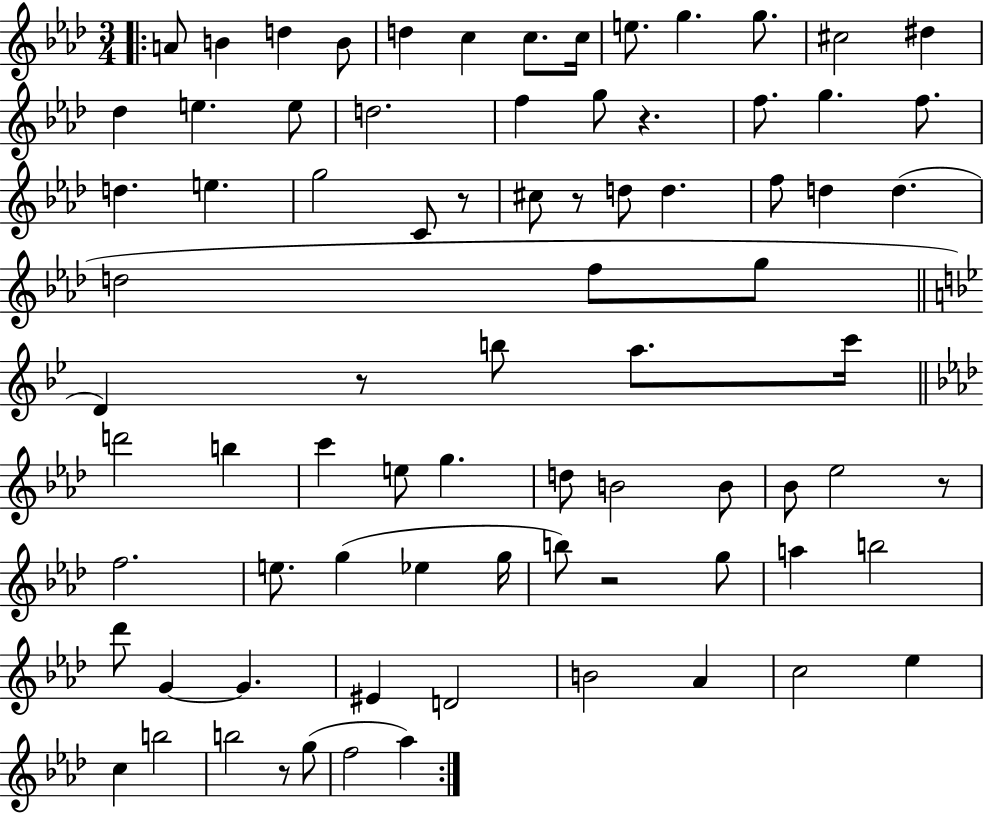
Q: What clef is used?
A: treble